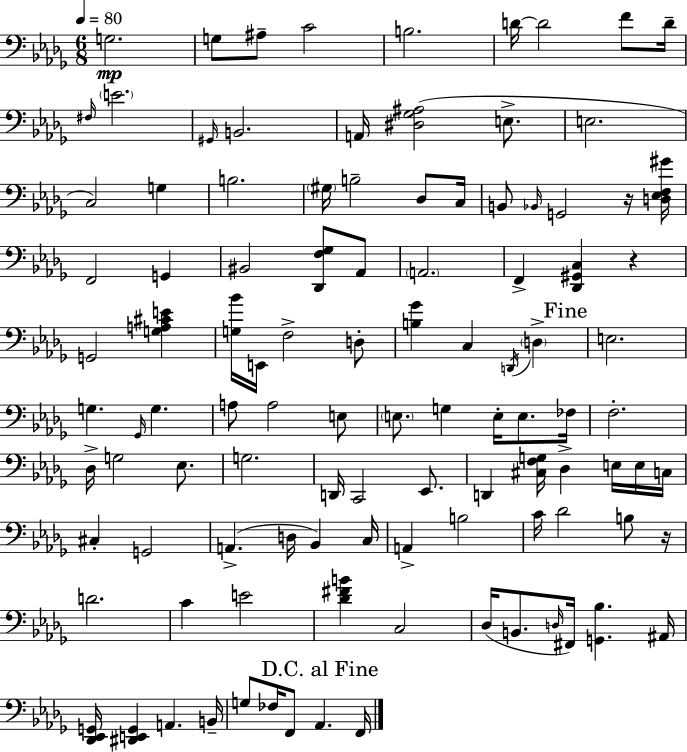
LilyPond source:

{
  \clef bass
  \numericTimeSignature
  \time 6/8
  \key bes \minor
  \tempo 4 = 80
  g2.\mp | g8 ais8-- c'2 | b2. | d'16~ d'2 f'8 d'16-- | \break \grace { fis16 } \parenthesize e'2. | \grace { gis,16 } b,2. | a,16 <dis ges ais>2( e8.-> | e2. | \break c2) g4 | b2. | \parenthesize gis16 b2-- des8 c16 | b,8 \grace { bes,16 } g,2 r16 <d ees f gis'>16 | \break f,2 g,4 | bis,2 <des, f ges>8 aes,8 | \parenthesize a,2. | f,4-> <des, gis, c>4 r4 | \break g,2 <g a cis' e'>4 | <g bes'>16 e,16 f2-> d8-. | <b ges'>4 c4 \acciaccatura { d,16 } \parenthesize d4-> | \once \override Score.RehearsalMark.break-visibility = #begin-of-line-invisible \once \override Score.RehearsalMark.self-alignment-X = #RIGHT \mark "Fine" e2. | \break g4. \grace { ges,16 } g4. | a8 a2 e8 | \parenthesize e8. g4 e16-. e8. fes16 | f2.-. | \break des16-> g2 ees8. | g2. | d,16 c,2 ees,8. | d,4 <cis f g>16 des4-> e16 e16 c16 | \break cis4-. g,2 | a,4.->( d16 bes,4) c16 | a,4-> b2 | c'16 des'2 b8 r16 | \break d'2. | c'4 e'2 | <des' fis' b'>4 c2 | des16( b,8. \grace { d16 }) fis,16 <g, bes>4. ais,16 | \break <des, ees, g,>16 <dis, e, g,>4 a,4. b,16-- | g8 fes16 f,8 aes,4. f,16 | \once \override Score.RehearsalMark.break-visibility = #begin-of-line-invisible \once \override Score.RehearsalMark.self-alignment-X = #RIGHT \mark "D.C. al Fine" \bar "|."
}